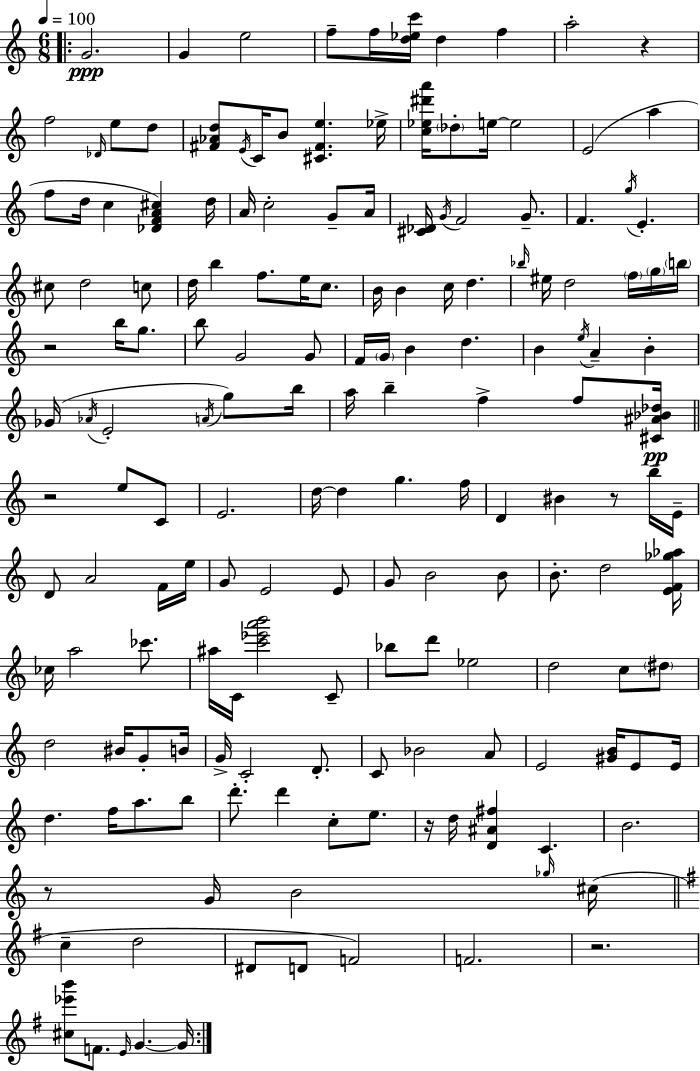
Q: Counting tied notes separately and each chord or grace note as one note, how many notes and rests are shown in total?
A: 168